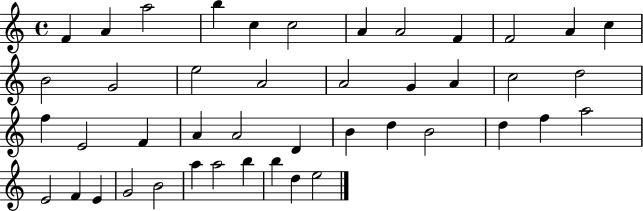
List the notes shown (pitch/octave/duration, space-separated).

F4/q A4/q A5/h B5/q C5/q C5/h A4/q A4/h F4/q F4/h A4/q C5/q B4/h G4/h E5/h A4/h A4/h G4/q A4/q C5/h D5/h F5/q E4/h F4/q A4/q A4/h D4/q B4/q D5/q B4/h D5/q F5/q A5/h E4/h F4/q E4/q G4/h B4/h A5/q A5/h B5/q B5/q D5/q E5/h